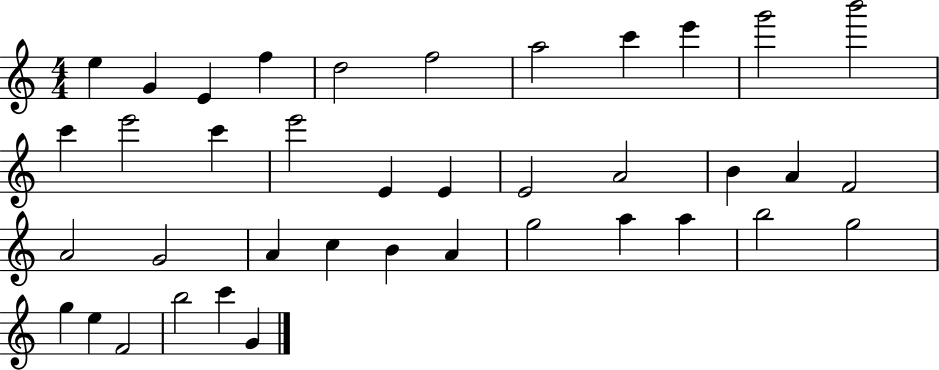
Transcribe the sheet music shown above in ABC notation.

X:1
T:
M:4/4
L:1/8
K:C
e2 G2 E2 f2 | d4 f4 | a4 c'2 e'2 | g'4 b'4 |
c'2 e'4 c'2 | e'4 E2 E2 | E4 A4 | B2 A2 F4 |
A4 G4 | A2 c2 B2 A2 | g4 a2 a2 | b4 g4 |
g2 e2 F4 | b4 c'2 G2 |]